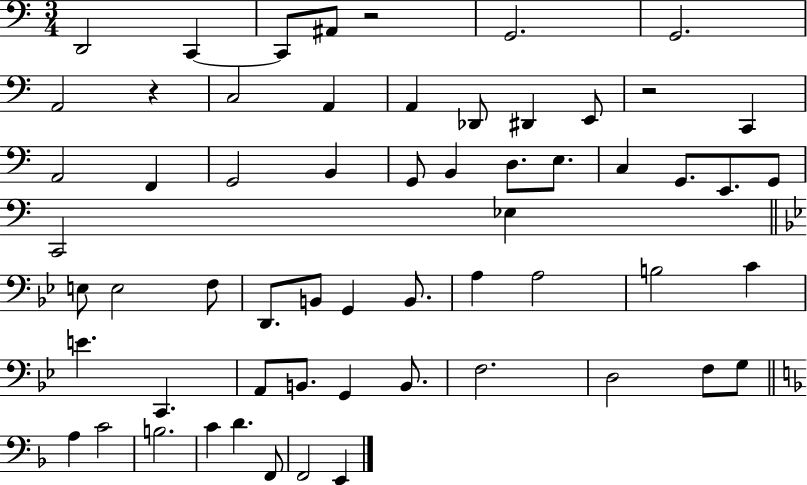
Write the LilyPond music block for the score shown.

{
  \clef bass
  \numericTimeSignature
  \time 3/4
  \key c \major
  d,2 c,4~ | c,8 ais,8 r2 | g,2. | g,2. | \break a,2 r4 | c2 a,4 | a,4 des,8 dis,4 e,8 | r2 c,4 | \break a,2 f,4 | g,2 b,4 | g,8 b,4 d8. e8. | c4 g,8. e,8. g,8 | \break c,2 ees4 | \bar "||" \break \key bes \major e8 e2 f8 | d,8. b,8 g,4 b,8. | a4 a2 | b2 c'4 | \break e'4. c,4. | a,8 b,8. g,4 b,8. | f2. | d2 f8 g8 | \break \bar "||" \break \key d \minor a4 c'2 | b2. | c'4 d'4. f,8 | f,2 e,4 | \break \bar "|."
}